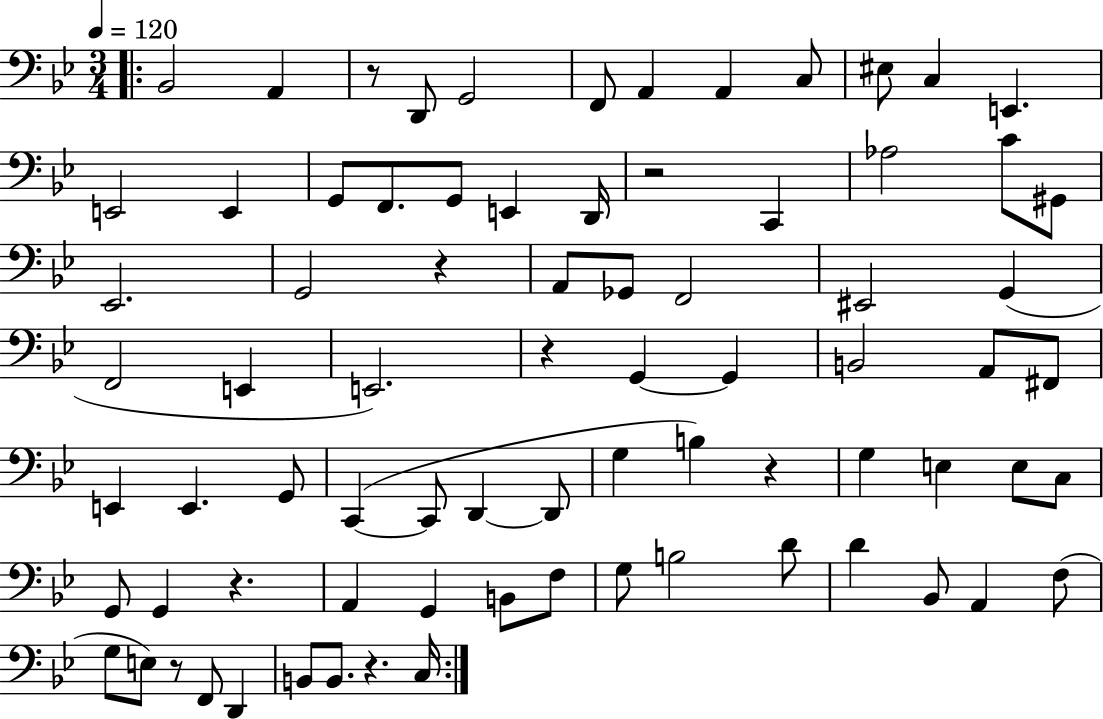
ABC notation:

X:1
T:
M:3/4
L:1/8
Q:1/4=120
K:Bb clef=bass
|: B,,4 A,,2 | z D,, G,,4 | F,, A,,2 A,,2 C, | ^E, C,2 =E,,3 |
=E,,4 =E,,2 | G,, F,,3/2 G,, =E,,2 D,,/2 | z4 C,,2 | _A,4 C ^G,, |
E,,6 | G,,4 z2 | A,, _G,, F,,4 | ^E,,4 (G,,2 |
F,,4 =E,,2 | =E,,6) | z2 G,,2- G,,2 | =B,,4 A,, ^F,, |
=E,,2 =E,,3 G,, | (C,,2- C,, D,,2- D,, | G,2 =B,2) z2 | G,2 =E,2 =E, C, |
G,, G,,2 z3 | A,,2 G,,2 =B,, F, | G, =B,4 D | D2 B,, A,,2 (F, |
G, =E,) z F,, D,,2 | =B,, =B,,3/2 z3 C,/2 :|